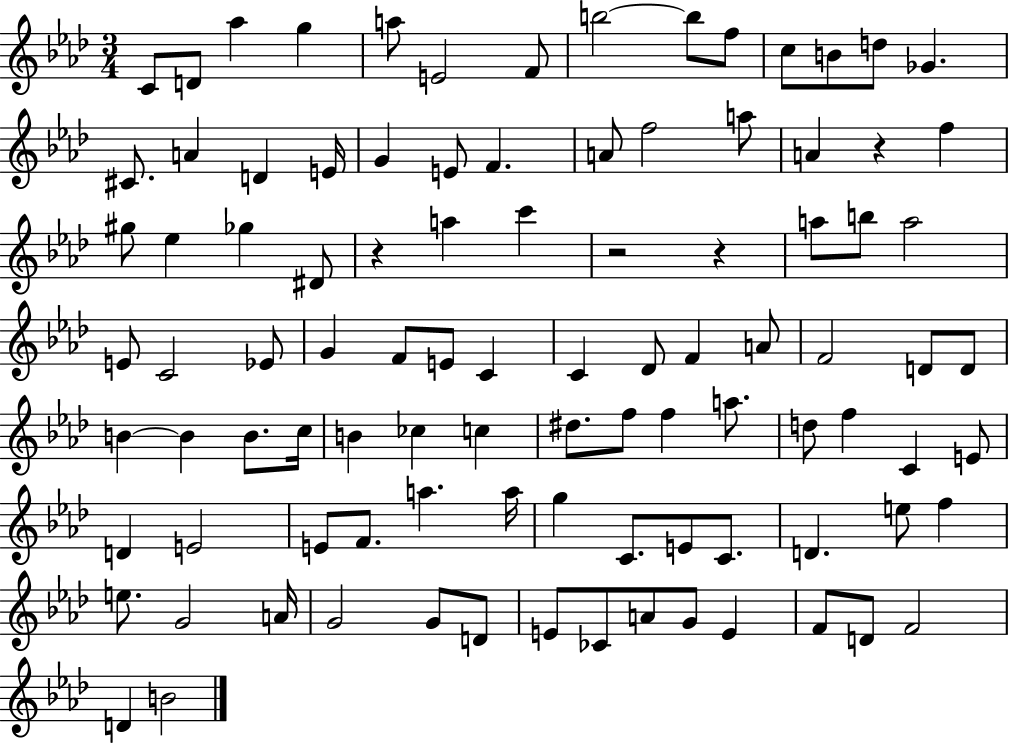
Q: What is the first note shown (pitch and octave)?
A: C4